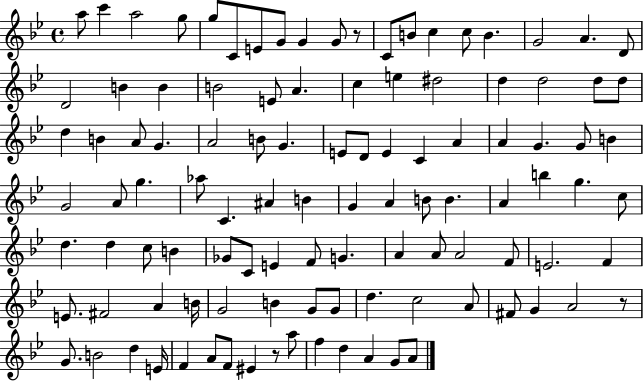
X:1
T:
M:C
L:1/8
K:Bb
a c'2 a4 g | g C =E G G2 G z | C =B c2 c =B3 | G4 A3 D |
D4 =B2 =B2 | =B4 =E A3 | c2 =e2 ^d4 | d2 d4 d d |
d2 =B2 A G3 | A4 =B G3 | =E D =E2 C2 A2 | A2 G3 G =B2 |
G4 A g3 | _a C3 ^A2 =B2 | G2 A2 =B =B3 | A2 =b2 g3 c |
d3 d2 c =B2 | _G C =E2 F =G3 | A2 A A4 F | =E6 F2 |
=E3/2 ^F4 A2 =B/2 | G4 =B2 G G | d3 c4 A | ^F G2 A4 z |
G3/2 =B4 d2 =E/2 | F2 A F ^E2 z a | f2 d2 A2 G A |]